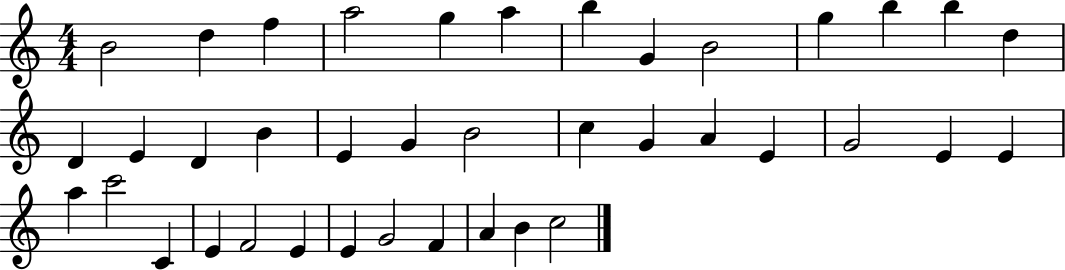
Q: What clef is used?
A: treble